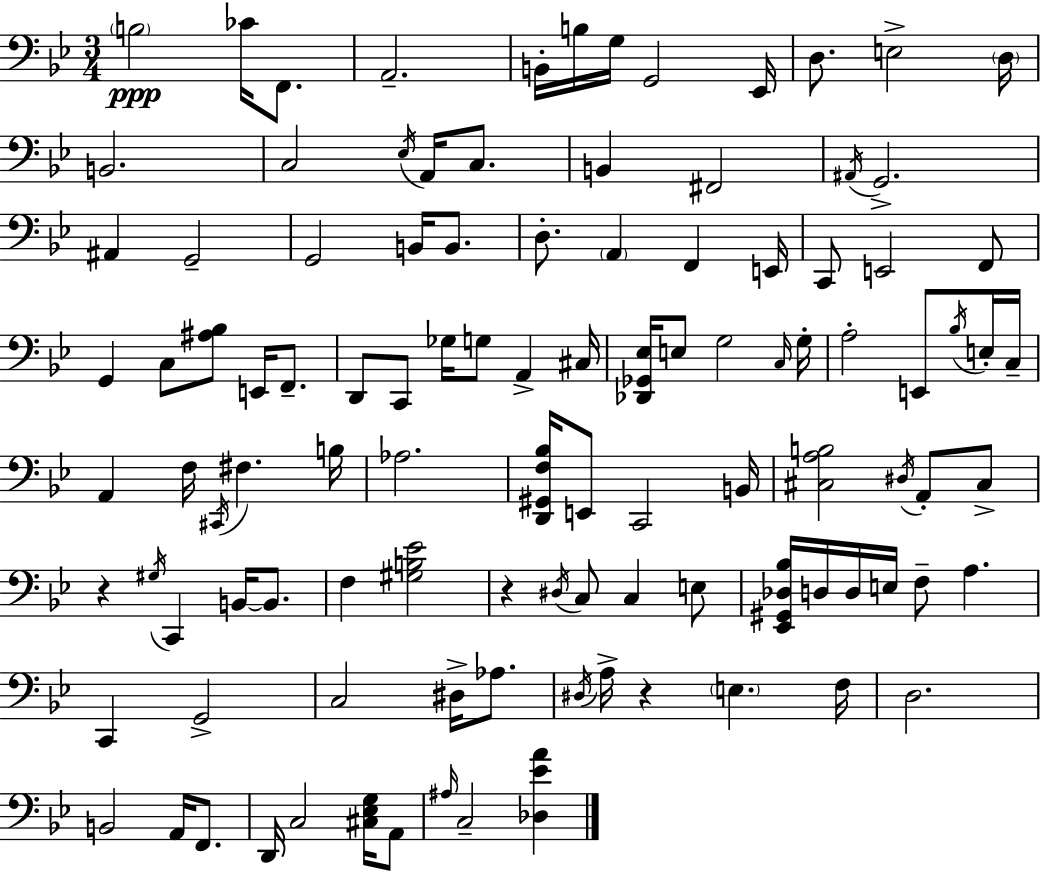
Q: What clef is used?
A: bass